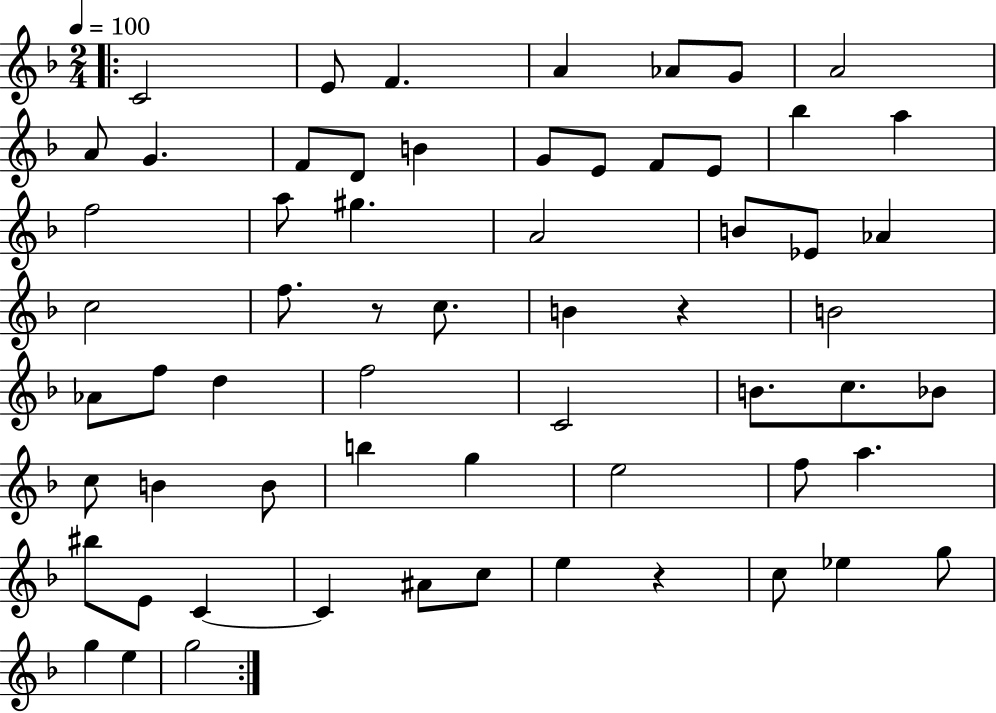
C4/h E4/e F4/q. A4/q Ab4/e G4/e A4/h A4/e G4/q. F4/e D4/e B4/q G4/e E4/e F4/e E4/e Bb5/q A5/q F5/h A5/e G#5/q. A4/h B4/e Eb4/e Ab4/q C5/h F5/e. R/e C5/e. B4/q R/q B4/h Ab4/e F5/e D5/q F5/h C4/h B4/e. C5/e. Bb4/e C5/e B4/q B4/e B5/q G5/q E5/h F5/e A5/q. B#5/e E4/e C4/q C4/q A#4/e C5/e E5/q R/q C5/e Eb5/q G5/e G5/q E5/q G5/h